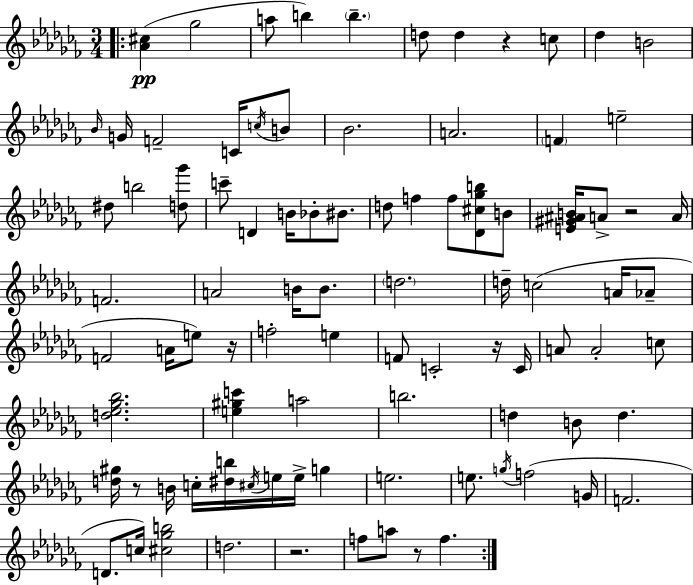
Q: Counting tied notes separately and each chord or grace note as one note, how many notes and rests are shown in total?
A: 91